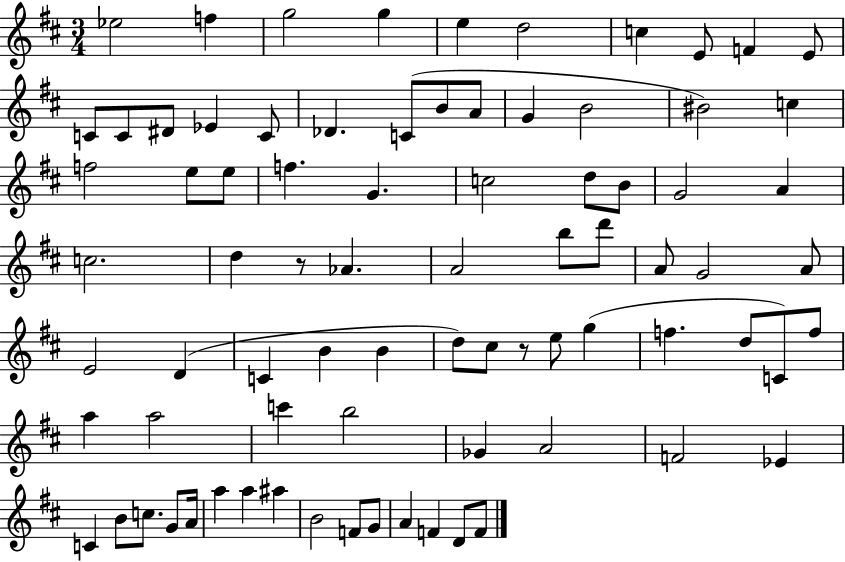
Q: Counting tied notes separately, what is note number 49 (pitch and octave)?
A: C#5